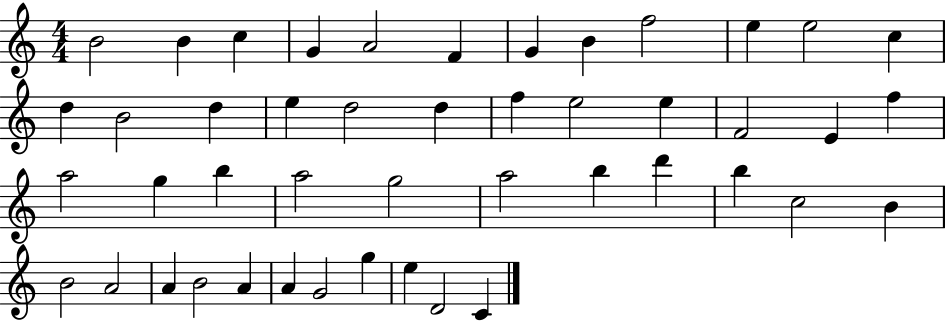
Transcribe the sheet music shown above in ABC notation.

X:1
T:
M:4/4
L:1/8
K:C
B4 B2 c2 | G2 A4 F2 | G2 B2 f4 | e2 e4 c2 |
d2 B4 d2 | e2 d4 d2 | f2 e4 e2 | F4 E2 f2 |
a4 g2 b2 | a4 g4 | a4 b2 d'2 | b2 c4 B2 |
B4 A4 | A2 B4 A2 | A2 G4 g2 | e2 D4 C2 |]